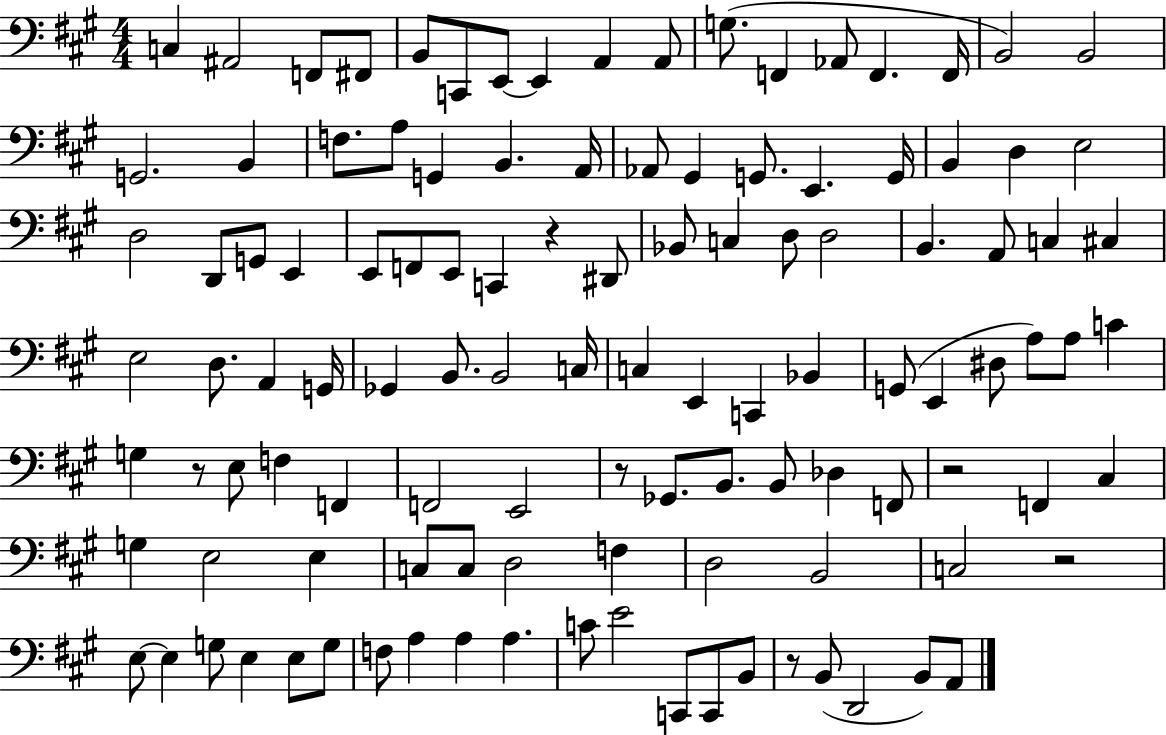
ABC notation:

X:1
T:
M:4/4
L:1/8
K:A clef=bass
=C,2 ^A,,4 =F,, ^F,, | B,, =C,, E,,- E,,2 A,,2 A,, | (=G,3/2 =F,,2 _A,, =F,,3 =F,,/2 | B,,4) B,,4 |
=G,,6 B,,2 | =F,3/2 A, =G,,2 B,,3 A,,/2 | _A,, G,,2 =G,,3/2 E,,3 =G,,/2 | B,,2 D,2 E,4 |
D,4 D,, =G,, E,,2 | E,, =F,, E,, =C,,2 z2 ^D,, | _B,, =C,2 D, D,4 | B,,3 A,, =C,2 ^C,2 |
E,4 D,3/2 A,,2 =G,,/2 | _G,,2 B,,3/2 B,,4 =C,/2 | =C,2 E,,2 =C,,2 _B,,2 | (=G,, E,,2 ^D, A,) A, =C2 |
=G,2 z E, =F,2 =F,,2 | =F,,4 E,,4 | z _G,,3/2 B,,3/2 B,, _D,2 =F,, | z4 =F,,2 C,2 |
=G,2 E,4 E,2 | =C, =C, D,4 =F,2 | D,4 B,,4 | =C,4 z4 |
E,- E,2 =G, E,2 E, =G, | =F, A,2 A,2 A,3 | =C E4 =C,, =C,, B,, | z (B,, D,,4 B,,) A,, |]